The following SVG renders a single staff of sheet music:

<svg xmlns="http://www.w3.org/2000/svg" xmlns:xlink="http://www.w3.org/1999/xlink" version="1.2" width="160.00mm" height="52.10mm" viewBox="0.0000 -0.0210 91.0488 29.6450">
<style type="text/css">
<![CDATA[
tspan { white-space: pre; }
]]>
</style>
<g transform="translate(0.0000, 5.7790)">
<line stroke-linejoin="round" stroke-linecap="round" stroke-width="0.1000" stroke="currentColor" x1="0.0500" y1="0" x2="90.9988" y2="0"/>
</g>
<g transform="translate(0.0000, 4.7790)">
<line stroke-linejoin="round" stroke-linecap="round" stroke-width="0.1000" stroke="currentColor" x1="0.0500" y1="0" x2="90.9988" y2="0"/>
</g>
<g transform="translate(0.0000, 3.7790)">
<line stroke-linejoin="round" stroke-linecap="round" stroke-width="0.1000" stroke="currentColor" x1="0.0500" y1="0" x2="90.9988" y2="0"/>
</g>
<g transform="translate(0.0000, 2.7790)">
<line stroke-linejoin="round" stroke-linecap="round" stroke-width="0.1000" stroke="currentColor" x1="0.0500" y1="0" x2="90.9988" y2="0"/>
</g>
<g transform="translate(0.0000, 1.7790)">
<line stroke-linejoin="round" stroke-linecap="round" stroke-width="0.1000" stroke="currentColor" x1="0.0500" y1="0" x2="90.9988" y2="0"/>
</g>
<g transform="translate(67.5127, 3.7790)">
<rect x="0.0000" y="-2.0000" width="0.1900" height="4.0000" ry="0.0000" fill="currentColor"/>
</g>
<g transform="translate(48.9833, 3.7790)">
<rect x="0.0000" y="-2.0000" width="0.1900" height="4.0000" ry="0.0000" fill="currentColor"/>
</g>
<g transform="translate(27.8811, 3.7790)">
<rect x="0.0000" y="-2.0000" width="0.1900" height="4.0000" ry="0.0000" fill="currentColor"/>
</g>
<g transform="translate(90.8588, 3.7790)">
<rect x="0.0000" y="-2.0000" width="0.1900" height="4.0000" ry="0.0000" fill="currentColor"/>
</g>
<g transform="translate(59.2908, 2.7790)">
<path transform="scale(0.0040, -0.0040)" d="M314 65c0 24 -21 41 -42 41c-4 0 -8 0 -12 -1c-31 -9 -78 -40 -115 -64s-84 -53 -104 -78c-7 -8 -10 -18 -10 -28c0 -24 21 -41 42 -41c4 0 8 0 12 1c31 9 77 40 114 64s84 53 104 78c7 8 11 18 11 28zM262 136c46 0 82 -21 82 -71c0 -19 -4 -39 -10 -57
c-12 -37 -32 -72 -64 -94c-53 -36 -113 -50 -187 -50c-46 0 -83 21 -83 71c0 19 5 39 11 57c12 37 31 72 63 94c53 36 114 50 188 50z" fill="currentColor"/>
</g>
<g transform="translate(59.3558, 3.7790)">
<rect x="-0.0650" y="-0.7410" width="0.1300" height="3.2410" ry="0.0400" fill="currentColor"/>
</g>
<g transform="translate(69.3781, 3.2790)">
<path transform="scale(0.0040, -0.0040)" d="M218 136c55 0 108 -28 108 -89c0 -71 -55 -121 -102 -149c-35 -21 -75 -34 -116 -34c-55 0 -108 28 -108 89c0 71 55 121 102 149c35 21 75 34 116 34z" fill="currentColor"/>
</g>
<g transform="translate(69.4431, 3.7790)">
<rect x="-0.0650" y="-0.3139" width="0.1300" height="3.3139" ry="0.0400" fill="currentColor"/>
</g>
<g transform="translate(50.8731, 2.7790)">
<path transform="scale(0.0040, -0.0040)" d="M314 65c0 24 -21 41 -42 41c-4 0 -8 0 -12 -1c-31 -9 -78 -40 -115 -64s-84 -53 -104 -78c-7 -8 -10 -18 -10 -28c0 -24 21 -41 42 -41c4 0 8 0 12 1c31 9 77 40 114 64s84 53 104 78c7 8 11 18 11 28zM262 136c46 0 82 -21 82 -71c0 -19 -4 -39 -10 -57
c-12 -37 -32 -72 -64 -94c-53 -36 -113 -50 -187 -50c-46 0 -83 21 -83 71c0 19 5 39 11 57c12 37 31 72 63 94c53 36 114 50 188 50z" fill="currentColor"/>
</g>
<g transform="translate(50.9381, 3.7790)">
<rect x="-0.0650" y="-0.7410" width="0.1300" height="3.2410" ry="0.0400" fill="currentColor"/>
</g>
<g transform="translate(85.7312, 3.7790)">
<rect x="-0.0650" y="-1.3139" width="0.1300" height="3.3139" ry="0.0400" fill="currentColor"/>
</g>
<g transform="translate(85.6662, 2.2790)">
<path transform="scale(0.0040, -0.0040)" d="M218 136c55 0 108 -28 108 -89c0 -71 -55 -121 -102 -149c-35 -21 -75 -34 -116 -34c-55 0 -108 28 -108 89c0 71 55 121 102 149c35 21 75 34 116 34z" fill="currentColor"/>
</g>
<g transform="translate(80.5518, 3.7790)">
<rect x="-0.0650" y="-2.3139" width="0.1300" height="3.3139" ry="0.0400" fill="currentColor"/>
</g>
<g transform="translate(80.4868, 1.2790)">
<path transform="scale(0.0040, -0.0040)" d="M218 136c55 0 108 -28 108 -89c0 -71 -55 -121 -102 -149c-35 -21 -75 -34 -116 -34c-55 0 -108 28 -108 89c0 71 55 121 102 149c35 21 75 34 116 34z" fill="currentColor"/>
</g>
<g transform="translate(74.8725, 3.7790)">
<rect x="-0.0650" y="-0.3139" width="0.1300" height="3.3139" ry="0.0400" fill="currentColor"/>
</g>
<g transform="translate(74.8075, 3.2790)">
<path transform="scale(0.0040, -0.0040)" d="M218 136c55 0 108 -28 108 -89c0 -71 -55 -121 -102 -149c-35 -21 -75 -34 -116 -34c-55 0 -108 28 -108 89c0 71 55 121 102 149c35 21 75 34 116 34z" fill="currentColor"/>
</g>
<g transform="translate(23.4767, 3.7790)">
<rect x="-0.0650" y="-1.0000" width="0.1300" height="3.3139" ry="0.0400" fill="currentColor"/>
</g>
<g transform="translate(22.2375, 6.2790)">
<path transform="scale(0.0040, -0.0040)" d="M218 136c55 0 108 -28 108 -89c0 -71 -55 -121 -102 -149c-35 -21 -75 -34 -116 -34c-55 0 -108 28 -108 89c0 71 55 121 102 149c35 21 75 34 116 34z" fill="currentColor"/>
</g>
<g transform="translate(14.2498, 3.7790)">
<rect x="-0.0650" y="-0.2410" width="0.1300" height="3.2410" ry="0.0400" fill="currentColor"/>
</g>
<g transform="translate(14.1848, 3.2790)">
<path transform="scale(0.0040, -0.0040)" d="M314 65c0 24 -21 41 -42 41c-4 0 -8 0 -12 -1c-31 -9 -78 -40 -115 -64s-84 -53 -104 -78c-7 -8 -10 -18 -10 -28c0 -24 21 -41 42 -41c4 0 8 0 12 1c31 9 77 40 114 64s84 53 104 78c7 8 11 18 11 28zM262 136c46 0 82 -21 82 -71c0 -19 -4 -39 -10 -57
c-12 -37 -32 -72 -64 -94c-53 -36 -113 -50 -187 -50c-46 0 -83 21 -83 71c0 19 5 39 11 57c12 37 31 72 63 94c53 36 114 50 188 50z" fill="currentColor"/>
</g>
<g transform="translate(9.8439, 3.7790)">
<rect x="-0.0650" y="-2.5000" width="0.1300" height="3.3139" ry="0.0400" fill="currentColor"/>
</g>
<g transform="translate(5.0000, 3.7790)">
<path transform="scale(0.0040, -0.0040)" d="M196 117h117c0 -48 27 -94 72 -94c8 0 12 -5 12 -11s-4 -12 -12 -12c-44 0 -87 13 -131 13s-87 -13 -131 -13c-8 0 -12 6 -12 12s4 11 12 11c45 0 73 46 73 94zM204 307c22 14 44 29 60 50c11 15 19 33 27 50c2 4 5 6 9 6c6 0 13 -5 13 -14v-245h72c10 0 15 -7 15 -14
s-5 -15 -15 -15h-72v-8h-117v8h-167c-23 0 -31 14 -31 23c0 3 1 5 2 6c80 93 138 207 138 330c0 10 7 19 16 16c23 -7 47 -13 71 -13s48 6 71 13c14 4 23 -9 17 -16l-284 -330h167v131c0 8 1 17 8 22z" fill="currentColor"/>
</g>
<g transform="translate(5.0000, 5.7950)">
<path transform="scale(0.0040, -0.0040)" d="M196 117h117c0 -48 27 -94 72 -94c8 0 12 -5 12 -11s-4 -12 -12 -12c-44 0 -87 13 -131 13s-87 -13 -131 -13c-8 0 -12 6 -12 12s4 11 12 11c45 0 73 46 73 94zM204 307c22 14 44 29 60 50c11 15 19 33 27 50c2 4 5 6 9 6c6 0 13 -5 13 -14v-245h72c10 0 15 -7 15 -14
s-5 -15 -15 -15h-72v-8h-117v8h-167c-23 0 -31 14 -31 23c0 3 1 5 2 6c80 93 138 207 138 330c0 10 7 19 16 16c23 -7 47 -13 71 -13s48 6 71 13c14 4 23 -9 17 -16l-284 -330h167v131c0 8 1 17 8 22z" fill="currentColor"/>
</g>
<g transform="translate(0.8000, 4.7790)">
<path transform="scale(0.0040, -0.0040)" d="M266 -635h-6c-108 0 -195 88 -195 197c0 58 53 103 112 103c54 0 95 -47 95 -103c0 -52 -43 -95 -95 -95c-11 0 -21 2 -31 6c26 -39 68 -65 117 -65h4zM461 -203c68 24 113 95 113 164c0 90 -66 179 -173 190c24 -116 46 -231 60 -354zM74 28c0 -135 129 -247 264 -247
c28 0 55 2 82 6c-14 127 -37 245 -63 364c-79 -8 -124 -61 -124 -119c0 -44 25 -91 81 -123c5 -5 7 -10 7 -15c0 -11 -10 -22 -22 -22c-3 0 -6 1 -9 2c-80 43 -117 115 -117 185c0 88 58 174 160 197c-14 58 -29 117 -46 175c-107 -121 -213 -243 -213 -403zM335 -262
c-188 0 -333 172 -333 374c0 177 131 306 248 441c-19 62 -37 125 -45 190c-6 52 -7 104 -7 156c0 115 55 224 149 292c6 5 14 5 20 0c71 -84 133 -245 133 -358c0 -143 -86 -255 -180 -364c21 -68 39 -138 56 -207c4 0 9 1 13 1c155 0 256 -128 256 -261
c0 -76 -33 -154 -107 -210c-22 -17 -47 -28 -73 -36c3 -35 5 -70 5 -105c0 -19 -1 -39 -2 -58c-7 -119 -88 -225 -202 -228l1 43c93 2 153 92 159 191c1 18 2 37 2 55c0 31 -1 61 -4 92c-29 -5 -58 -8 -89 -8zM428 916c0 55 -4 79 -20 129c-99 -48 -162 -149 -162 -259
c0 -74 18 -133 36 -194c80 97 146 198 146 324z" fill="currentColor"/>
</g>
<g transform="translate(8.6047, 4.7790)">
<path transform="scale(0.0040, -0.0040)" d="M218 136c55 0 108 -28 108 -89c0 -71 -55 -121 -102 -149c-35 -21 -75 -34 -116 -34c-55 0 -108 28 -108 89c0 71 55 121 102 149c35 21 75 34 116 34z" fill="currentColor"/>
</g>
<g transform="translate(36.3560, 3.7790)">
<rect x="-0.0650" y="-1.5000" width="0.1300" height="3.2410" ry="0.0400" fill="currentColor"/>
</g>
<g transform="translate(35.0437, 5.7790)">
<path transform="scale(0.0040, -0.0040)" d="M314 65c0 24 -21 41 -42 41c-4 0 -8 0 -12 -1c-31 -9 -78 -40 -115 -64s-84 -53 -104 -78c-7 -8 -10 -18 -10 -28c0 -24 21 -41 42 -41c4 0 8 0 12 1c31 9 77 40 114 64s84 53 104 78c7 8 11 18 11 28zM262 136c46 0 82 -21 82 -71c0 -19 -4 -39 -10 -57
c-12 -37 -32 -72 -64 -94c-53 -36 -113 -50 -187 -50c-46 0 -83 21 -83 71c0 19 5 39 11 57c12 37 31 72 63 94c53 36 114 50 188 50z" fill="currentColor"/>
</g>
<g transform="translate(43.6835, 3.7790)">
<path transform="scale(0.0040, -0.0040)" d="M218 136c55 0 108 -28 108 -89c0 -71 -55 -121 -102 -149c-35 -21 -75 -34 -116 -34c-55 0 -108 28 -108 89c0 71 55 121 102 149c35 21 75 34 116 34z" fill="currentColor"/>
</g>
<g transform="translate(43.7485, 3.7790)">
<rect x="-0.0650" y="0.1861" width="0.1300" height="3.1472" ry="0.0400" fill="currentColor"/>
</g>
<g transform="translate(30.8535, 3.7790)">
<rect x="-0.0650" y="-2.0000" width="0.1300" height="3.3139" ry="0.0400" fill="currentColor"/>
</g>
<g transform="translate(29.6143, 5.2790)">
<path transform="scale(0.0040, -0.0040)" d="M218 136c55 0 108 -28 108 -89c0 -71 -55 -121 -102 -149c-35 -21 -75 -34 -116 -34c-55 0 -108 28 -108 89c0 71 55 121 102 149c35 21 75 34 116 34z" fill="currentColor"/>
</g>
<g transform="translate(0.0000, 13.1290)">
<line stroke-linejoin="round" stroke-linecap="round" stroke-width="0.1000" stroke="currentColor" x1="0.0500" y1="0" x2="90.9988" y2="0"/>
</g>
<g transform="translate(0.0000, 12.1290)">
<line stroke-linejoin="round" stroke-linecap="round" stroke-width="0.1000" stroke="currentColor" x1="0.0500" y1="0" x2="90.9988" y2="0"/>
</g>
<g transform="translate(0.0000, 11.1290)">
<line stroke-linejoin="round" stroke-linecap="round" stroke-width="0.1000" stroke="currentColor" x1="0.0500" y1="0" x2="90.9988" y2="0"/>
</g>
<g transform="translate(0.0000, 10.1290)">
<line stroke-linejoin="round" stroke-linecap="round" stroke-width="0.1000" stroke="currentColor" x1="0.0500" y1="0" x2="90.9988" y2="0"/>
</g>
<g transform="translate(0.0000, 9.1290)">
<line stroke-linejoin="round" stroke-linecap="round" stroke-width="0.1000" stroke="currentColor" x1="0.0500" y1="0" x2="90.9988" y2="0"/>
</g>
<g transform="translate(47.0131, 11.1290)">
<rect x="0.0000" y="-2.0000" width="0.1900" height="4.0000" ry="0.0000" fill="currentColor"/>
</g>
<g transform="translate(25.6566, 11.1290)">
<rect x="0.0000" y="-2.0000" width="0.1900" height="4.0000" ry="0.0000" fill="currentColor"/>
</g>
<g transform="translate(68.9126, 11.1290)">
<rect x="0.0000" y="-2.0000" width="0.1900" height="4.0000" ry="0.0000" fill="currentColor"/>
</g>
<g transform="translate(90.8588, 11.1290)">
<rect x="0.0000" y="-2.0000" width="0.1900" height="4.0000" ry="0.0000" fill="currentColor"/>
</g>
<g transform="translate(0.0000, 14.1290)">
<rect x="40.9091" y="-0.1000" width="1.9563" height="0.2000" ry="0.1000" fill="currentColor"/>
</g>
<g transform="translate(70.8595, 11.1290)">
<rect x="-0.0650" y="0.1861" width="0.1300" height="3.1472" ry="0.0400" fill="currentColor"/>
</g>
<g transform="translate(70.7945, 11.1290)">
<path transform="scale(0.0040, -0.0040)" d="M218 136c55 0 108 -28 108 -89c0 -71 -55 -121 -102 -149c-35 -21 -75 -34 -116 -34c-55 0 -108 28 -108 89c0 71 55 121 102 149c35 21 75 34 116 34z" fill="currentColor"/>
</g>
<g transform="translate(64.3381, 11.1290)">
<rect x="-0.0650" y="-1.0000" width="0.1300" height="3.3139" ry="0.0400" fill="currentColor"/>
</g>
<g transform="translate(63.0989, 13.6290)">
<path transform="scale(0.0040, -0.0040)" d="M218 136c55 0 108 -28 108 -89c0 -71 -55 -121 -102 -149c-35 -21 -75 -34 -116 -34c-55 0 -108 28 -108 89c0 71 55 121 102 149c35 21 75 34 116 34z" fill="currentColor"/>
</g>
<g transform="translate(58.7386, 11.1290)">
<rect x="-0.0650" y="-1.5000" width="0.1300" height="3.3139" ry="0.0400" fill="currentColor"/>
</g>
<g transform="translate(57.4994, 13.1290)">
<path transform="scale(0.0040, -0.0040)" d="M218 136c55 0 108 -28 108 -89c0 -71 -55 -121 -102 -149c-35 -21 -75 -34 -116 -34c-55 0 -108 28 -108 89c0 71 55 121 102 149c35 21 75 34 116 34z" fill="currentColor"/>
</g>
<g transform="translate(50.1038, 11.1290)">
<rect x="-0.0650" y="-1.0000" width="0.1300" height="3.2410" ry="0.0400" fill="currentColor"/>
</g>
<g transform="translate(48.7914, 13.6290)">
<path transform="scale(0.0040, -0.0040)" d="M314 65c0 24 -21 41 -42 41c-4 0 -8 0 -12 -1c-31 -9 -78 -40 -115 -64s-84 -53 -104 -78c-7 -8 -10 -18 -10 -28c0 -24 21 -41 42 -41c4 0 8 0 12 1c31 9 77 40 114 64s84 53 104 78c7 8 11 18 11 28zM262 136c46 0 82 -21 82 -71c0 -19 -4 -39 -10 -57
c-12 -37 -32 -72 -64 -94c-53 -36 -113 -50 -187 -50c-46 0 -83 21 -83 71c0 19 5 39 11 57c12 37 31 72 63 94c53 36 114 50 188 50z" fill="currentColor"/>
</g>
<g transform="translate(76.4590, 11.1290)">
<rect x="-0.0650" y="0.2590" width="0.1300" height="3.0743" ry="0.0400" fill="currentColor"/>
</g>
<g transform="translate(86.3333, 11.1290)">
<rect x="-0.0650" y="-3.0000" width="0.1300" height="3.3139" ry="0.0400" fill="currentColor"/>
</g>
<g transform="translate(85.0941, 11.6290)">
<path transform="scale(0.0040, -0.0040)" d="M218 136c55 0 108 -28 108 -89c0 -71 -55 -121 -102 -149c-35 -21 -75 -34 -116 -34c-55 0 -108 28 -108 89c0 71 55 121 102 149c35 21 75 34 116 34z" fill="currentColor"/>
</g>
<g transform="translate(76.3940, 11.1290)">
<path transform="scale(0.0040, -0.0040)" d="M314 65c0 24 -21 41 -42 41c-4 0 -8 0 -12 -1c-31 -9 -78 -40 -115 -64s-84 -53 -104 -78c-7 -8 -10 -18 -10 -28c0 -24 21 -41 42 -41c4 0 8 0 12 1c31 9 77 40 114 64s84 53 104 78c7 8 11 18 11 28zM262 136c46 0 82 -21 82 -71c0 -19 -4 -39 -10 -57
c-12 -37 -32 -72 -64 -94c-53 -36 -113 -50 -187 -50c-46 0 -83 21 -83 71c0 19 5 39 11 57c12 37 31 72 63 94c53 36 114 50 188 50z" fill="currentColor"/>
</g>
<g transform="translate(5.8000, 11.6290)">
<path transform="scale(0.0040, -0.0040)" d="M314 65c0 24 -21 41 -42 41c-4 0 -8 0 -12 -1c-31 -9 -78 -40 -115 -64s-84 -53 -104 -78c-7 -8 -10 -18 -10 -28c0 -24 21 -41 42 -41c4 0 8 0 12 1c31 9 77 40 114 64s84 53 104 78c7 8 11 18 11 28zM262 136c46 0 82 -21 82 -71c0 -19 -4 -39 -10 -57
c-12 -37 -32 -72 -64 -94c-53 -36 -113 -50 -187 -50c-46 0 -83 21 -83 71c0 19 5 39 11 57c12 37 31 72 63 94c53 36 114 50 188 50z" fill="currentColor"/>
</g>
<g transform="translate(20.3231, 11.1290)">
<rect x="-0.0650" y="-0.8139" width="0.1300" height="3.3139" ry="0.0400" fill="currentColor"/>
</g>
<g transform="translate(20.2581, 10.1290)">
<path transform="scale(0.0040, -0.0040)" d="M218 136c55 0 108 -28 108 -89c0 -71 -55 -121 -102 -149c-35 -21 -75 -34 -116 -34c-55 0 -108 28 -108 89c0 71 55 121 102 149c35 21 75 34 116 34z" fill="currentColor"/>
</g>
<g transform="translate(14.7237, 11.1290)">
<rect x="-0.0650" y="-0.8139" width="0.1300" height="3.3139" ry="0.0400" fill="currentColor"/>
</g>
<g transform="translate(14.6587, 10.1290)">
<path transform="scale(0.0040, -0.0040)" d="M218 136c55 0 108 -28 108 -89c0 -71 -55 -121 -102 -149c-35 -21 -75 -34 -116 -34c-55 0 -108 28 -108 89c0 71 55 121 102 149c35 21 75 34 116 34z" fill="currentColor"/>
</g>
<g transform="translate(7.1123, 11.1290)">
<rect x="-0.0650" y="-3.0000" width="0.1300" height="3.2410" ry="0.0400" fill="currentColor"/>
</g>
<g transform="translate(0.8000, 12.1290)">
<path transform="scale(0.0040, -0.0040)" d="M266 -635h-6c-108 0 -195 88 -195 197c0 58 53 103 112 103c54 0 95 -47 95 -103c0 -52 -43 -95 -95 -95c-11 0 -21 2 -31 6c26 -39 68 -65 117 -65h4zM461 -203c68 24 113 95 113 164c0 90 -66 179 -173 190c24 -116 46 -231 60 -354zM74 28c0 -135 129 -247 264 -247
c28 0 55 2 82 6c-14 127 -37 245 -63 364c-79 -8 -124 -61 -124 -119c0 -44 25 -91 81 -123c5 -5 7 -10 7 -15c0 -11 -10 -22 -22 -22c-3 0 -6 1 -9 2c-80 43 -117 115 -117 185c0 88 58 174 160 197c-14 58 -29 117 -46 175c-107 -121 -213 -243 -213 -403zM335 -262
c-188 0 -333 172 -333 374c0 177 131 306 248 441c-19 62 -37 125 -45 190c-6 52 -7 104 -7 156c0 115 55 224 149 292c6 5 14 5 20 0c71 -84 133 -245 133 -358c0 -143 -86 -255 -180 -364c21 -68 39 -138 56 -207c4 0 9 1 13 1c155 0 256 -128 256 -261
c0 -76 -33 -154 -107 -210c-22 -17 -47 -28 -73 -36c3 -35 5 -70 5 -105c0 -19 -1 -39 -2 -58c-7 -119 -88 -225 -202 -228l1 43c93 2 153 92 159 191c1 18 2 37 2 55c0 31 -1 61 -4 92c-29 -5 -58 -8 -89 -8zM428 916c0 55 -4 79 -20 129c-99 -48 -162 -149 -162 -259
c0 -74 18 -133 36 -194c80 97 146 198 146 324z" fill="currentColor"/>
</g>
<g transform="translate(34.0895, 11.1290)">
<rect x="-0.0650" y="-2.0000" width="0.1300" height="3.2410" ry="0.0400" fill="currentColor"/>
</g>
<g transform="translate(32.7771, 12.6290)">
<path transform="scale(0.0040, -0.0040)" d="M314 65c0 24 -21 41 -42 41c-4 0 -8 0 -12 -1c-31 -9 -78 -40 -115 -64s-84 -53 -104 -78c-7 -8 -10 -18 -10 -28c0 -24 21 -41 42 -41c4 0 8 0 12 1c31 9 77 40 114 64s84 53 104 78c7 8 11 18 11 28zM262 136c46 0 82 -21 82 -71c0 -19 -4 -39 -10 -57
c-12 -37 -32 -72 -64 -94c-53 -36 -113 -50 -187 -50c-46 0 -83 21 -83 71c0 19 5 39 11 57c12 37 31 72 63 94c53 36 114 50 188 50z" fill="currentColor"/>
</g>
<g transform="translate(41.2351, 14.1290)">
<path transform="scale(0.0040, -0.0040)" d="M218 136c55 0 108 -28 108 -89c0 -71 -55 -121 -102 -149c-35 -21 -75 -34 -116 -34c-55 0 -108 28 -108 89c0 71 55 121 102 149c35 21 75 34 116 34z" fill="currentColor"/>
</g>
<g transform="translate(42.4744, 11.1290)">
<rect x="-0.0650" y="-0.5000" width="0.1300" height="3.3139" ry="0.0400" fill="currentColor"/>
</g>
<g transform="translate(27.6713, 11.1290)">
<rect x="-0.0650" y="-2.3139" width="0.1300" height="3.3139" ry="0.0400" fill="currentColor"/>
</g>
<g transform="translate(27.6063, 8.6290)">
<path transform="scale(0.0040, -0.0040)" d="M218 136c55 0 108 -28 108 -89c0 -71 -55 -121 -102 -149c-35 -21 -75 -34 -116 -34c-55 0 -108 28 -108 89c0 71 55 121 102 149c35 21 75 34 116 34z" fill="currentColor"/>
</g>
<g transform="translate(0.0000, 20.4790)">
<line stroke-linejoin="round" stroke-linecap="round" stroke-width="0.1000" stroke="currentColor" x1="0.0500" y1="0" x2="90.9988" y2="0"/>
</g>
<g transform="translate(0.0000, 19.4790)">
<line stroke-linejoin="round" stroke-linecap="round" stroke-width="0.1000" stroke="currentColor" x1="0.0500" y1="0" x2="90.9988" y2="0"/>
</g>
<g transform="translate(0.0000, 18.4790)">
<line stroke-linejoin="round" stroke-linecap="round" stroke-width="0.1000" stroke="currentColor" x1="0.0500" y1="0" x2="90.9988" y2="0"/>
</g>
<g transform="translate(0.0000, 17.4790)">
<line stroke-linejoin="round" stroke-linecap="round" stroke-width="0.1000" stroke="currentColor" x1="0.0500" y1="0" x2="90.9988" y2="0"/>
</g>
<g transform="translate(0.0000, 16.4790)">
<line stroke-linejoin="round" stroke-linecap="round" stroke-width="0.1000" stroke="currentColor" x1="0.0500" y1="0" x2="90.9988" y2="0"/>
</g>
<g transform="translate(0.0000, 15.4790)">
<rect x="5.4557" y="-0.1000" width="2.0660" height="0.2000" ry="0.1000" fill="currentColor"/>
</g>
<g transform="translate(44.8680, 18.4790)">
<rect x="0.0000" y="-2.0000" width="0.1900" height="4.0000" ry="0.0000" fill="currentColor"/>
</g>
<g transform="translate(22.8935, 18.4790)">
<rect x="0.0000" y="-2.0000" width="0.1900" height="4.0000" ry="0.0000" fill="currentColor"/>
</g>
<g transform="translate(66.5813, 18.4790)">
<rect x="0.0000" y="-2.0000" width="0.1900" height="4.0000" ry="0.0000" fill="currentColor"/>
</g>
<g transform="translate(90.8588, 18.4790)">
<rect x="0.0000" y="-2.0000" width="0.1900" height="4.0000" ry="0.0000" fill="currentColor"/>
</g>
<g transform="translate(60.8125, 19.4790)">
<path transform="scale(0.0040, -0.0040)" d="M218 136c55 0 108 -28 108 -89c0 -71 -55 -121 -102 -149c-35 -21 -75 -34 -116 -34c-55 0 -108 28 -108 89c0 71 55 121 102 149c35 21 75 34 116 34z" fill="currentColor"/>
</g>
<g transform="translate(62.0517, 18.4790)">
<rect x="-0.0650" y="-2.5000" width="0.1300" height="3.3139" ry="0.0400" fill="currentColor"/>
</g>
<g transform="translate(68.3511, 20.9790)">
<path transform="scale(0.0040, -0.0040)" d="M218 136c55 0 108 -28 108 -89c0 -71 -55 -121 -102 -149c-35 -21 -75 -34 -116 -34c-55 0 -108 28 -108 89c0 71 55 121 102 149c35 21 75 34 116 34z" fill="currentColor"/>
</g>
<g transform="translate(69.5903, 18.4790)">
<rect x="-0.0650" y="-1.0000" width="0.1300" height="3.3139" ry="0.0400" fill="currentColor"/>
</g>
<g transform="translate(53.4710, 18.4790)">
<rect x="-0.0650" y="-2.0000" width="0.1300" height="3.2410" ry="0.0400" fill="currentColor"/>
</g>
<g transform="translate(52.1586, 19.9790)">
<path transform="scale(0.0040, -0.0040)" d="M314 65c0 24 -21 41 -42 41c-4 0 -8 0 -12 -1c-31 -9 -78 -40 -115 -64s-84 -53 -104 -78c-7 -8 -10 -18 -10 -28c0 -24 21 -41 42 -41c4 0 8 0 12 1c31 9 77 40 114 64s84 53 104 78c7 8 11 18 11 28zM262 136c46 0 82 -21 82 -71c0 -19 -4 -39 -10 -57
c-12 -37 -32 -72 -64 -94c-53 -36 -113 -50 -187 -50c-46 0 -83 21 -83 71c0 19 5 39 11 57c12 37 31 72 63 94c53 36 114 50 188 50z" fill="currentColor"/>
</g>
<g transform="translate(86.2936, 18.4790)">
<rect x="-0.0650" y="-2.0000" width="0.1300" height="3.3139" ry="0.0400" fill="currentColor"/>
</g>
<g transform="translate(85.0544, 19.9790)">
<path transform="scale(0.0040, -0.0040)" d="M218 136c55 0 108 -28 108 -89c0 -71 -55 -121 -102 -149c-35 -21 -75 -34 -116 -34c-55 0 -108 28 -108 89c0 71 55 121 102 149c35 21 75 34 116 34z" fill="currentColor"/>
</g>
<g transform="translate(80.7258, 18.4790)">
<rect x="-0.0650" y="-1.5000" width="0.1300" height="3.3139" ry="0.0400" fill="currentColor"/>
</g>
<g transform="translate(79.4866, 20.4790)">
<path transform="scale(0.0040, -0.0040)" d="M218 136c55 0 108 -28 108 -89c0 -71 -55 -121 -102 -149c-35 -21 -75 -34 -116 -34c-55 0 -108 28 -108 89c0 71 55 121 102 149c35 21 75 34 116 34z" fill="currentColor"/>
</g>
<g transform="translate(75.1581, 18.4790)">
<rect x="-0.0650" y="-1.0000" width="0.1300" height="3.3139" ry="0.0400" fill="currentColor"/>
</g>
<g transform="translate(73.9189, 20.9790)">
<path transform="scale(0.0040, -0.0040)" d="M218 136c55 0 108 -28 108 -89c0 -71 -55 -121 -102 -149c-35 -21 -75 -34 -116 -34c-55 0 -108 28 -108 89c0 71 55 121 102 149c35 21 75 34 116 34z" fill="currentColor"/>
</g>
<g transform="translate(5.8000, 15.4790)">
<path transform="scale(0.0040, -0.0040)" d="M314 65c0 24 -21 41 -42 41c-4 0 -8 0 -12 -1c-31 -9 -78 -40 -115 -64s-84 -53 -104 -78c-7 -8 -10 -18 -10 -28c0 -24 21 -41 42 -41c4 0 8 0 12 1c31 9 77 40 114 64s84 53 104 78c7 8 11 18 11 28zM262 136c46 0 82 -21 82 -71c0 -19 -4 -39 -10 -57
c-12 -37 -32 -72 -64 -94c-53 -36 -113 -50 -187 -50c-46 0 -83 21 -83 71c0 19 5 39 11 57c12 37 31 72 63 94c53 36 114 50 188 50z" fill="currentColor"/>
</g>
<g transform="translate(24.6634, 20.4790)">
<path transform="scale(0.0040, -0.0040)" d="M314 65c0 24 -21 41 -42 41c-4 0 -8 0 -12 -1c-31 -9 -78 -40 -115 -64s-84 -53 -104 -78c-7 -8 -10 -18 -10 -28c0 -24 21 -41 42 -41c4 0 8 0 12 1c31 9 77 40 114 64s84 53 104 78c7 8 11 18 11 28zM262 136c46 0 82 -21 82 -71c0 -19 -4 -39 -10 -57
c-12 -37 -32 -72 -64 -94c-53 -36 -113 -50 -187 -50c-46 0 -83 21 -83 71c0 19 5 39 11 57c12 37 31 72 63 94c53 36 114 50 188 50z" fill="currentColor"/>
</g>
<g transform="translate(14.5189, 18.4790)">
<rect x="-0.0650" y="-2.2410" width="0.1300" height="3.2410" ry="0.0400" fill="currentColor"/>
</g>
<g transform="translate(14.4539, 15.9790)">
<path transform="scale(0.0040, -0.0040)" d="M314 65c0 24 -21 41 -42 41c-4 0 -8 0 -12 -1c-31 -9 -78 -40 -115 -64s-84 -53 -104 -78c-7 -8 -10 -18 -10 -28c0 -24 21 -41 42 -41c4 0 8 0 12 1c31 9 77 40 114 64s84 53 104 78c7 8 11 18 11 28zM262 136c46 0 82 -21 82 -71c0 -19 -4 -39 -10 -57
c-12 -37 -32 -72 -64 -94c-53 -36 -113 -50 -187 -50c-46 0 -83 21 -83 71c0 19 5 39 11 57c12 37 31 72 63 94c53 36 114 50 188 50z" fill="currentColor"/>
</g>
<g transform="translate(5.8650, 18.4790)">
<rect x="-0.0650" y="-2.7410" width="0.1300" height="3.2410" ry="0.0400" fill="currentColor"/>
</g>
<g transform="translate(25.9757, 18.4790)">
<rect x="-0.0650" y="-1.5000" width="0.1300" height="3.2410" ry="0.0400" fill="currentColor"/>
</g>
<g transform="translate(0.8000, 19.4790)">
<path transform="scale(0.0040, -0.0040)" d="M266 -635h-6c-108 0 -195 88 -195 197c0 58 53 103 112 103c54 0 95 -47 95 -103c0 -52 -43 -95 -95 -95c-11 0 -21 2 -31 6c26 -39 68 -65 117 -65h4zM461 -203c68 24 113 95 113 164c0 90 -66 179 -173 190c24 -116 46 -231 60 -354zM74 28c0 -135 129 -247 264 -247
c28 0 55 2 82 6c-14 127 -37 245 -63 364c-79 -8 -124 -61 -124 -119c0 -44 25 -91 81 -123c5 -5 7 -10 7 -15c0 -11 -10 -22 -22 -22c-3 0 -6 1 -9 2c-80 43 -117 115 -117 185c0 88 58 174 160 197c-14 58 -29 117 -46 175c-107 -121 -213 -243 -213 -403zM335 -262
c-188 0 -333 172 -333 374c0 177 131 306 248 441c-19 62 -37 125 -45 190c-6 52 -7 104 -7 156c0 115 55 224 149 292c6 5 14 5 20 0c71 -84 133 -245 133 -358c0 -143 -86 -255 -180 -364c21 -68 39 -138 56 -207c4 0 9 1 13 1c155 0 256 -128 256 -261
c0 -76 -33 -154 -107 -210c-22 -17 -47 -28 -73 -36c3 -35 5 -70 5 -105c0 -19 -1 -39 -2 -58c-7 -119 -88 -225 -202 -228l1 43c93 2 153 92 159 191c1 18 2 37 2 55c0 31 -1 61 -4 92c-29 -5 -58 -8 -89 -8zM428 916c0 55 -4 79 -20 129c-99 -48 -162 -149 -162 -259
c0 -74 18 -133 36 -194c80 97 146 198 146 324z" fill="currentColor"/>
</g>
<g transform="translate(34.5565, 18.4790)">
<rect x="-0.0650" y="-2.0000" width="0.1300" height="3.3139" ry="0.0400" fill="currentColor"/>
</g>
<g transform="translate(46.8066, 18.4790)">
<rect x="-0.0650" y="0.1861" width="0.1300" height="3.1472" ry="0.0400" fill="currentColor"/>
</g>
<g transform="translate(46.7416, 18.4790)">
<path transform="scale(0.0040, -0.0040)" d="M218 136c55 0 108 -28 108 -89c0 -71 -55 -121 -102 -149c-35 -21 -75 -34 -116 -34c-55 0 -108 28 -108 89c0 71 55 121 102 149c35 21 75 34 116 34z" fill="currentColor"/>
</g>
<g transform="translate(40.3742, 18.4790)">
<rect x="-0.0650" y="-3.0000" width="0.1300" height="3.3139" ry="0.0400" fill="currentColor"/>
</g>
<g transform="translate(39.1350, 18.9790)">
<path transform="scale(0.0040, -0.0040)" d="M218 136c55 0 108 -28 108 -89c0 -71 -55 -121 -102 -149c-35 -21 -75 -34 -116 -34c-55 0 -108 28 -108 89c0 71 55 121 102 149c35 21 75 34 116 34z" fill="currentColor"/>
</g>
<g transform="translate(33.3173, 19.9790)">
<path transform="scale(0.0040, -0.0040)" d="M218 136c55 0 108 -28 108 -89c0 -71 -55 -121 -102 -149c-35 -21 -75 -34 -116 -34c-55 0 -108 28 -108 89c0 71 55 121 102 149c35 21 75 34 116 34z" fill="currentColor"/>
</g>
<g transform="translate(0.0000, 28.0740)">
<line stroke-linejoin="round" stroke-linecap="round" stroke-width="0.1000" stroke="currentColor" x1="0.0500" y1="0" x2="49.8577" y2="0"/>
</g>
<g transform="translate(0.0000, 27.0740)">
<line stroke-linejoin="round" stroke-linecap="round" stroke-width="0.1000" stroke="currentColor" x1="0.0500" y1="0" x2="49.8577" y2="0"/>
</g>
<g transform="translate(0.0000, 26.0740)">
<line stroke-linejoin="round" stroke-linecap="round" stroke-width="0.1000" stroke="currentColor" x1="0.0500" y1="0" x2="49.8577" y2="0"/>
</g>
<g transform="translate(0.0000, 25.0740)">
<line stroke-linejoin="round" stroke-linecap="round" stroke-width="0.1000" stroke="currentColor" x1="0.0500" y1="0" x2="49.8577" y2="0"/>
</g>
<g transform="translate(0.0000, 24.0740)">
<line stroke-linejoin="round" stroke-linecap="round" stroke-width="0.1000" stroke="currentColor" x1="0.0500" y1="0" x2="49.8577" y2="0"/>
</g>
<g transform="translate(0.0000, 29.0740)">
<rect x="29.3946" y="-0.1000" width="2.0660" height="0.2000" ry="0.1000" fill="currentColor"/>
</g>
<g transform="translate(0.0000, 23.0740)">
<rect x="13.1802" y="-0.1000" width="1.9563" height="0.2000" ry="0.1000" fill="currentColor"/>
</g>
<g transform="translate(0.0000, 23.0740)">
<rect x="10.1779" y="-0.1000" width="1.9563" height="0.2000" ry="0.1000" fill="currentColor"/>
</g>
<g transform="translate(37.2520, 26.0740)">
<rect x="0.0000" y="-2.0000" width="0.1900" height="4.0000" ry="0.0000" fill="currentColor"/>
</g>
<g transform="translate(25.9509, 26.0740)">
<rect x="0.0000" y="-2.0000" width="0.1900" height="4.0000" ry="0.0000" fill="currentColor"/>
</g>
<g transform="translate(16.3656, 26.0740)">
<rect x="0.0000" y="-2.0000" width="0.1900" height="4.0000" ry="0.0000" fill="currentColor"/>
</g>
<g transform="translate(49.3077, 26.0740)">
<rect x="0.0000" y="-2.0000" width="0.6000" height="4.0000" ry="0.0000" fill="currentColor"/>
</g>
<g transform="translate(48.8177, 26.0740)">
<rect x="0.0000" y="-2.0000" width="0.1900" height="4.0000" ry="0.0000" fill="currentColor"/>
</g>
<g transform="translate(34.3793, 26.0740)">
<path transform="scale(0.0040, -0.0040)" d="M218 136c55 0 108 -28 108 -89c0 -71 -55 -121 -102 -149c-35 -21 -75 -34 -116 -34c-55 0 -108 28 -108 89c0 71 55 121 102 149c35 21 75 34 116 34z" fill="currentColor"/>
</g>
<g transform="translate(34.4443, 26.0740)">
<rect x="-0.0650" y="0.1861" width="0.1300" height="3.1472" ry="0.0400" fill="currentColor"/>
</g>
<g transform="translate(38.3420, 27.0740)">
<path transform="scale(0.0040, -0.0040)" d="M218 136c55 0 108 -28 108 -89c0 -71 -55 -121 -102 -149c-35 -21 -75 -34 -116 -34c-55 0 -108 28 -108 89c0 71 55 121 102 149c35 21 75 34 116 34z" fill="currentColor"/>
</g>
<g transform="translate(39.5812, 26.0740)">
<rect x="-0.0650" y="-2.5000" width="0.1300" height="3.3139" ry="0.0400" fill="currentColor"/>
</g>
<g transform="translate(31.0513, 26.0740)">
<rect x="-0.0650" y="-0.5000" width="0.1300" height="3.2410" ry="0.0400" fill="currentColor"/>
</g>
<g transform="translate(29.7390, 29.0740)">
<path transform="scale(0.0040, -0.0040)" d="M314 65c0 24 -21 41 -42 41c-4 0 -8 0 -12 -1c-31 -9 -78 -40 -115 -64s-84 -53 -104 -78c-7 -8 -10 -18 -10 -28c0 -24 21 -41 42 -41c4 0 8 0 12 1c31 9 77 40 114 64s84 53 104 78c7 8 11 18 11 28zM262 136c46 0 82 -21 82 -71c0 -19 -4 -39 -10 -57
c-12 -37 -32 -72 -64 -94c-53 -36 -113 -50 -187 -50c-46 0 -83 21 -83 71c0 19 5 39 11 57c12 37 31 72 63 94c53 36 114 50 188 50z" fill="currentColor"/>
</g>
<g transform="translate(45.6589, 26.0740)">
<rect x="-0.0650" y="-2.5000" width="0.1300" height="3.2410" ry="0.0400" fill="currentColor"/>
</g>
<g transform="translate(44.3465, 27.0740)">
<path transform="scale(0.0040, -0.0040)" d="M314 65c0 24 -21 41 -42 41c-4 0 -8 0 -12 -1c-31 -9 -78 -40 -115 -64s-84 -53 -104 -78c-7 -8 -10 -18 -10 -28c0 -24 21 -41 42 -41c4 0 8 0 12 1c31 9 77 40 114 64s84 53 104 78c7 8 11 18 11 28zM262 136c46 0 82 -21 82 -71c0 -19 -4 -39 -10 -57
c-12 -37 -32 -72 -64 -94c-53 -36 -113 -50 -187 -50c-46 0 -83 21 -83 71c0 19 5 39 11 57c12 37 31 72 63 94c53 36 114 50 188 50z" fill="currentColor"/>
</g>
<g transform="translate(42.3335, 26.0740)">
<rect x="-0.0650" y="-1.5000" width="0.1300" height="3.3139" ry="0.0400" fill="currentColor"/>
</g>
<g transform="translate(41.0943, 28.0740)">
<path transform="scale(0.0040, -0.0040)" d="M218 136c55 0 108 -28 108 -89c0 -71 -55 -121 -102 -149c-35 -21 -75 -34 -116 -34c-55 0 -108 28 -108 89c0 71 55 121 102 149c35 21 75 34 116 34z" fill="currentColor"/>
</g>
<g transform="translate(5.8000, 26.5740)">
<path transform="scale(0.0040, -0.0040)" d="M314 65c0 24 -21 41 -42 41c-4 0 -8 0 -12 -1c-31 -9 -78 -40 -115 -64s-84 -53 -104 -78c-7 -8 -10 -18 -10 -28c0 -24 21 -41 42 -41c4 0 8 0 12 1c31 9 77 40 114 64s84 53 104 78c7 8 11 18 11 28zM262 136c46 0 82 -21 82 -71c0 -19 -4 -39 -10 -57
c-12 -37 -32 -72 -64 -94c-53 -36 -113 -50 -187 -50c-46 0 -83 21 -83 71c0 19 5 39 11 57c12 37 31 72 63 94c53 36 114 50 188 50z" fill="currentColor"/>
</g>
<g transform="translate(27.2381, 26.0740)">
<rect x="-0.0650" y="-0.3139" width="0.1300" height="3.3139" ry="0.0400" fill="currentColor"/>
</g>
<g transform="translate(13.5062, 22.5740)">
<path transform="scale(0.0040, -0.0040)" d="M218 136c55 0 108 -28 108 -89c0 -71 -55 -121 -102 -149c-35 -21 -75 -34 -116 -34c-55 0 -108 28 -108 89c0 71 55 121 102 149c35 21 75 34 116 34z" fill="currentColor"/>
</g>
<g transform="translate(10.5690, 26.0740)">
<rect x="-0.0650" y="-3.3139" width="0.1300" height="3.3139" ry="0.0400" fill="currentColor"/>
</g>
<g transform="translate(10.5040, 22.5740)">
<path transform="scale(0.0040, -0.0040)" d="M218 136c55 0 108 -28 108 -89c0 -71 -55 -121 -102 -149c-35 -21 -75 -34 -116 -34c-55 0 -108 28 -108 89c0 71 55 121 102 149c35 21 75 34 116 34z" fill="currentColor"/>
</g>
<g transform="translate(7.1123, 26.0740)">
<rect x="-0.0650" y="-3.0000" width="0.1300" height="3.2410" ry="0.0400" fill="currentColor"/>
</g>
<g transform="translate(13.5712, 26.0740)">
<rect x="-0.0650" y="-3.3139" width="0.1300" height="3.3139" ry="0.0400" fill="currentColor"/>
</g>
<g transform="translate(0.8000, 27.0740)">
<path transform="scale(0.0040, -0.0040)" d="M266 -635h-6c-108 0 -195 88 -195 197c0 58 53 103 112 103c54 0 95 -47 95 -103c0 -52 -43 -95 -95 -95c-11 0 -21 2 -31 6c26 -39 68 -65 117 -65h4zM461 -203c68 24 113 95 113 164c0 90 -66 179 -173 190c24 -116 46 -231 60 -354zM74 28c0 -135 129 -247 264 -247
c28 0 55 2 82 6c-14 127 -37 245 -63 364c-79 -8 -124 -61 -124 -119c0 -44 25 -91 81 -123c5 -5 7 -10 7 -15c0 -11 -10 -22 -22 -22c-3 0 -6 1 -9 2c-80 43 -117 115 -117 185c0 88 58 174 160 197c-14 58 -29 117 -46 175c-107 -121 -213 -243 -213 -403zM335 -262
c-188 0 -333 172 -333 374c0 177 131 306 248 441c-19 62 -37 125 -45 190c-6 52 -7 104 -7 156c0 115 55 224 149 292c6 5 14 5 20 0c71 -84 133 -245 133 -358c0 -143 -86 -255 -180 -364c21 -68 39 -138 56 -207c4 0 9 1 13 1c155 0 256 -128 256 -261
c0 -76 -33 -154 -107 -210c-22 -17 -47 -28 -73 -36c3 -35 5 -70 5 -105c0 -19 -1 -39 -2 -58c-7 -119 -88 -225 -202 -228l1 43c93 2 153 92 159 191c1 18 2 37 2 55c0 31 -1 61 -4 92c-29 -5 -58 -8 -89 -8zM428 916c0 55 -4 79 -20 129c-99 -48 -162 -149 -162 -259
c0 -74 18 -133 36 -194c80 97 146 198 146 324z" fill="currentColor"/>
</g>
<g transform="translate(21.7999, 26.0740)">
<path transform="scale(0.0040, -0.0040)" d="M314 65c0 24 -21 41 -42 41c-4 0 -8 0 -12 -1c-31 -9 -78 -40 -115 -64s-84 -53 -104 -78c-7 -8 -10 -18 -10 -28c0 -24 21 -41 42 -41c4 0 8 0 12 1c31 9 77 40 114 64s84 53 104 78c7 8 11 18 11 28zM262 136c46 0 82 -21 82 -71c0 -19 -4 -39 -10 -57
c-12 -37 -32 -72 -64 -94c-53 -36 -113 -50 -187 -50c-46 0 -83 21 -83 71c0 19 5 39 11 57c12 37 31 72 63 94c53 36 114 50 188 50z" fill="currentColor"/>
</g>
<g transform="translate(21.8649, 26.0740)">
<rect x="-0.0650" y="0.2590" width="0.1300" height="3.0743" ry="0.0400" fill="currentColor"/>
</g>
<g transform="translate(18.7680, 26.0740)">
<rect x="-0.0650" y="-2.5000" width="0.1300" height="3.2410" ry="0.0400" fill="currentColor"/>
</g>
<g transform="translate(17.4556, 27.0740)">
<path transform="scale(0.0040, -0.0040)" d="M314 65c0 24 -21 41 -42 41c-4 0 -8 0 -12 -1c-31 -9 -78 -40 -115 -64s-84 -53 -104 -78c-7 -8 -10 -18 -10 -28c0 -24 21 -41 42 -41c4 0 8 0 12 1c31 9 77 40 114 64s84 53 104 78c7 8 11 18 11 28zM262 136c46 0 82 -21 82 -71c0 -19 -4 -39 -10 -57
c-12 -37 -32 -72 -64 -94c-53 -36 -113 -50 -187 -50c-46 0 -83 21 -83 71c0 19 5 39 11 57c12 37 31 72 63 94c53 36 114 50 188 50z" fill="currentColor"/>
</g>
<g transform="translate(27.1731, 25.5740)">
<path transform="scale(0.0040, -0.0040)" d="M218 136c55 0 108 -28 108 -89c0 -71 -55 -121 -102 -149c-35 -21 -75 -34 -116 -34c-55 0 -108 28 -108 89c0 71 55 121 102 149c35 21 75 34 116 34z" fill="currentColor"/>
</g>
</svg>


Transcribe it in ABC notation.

X:1
T:
M:4/4
L:1/8
K:C
G2 c4 D2 | F2 E4 B2 | d4 d4 | c2 c2 g2 e2 |
A4 d2 d2 | g2 F4 C2 | D4 E2 D2 | B2 B4 A2 |
a4 g4 | E4 F2 A2 | B2 F4 G2 | D2 D2 E2 F2 |
A4 b2 b2 | G4 B4 | c2 C4 B2 | G2 E2 G4 |]